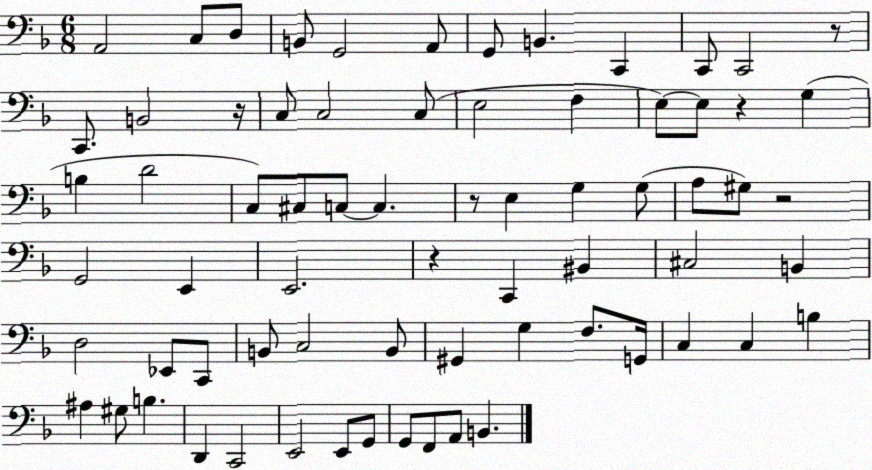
X:1
T:
M:6/8
L:1/8
K:F clef=bass
A,,4 C, D, | =B,, G,,4 A,, | G,, =B,,3 C,,2 | C,, C,,4 z |
C,,3/2 =B,,4 z/2 | C, C,4 (C, | E,4 F,2 | E,-) E, z2 (G,2 |
=B,2 D4 | C,) ^C, =C,- =C,3 | z E,2 G,2 (G, | A, ^G,) z4 |
G,,4 E,,2 | E,,6 | z2 C,,2 ^B,,2 | ^C,4 =B,,2 |
D,4 _E,, C,, | =B,, C,4 =B,, | ^G,,2 =G,2 F,3/2 =G,,/2 | C,2 C,2 =B,2 |
^A,2 ^G, =B,3 | D,,2 C,,4 | E,,4 E,, G,, | G,, F,, A,, =B,,3 |]